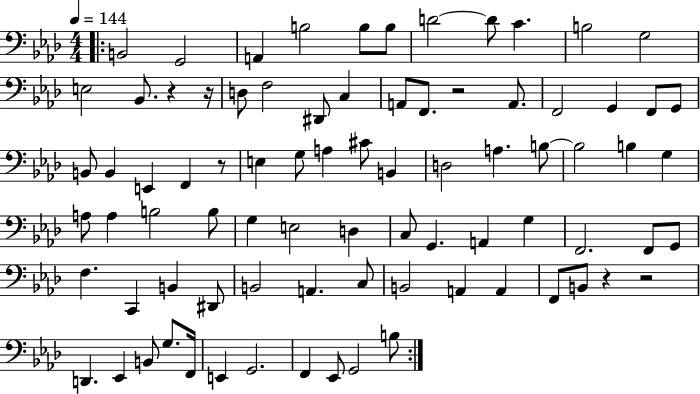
X:1
T:
M:4/4
L:1/8
Q:1/4=144
K:Ab clef=bass
|: =B,,4 G,,4 | =A,,2 =B,4 =B, =B, | =D4- =D C3 | =B,4 G,4 |
=E,4 B,,3/2 z2 z/2 | =D, F,4 ^D,, C,2 | =A,, F,,3/2 z4 =A,,3/2 | F,,4 G,,2 F,, G,, |
=B,, =B,,2 =E,,2 F,,2 z | =E,2 G, =A,2 ^C =B,,2 | =D,4 =A,3 =B,- | =B,4 =B,2 G,2 |
=A, =A,2 =B,4 =B, | G,2 =E,4 =D,2 | C, G,,3 =A,,2 G,2 | F,,6 F,, G,, |
F,3 C,,2 =B,,2 ^D,, | =B,,4 =A,,3 C, | =B,,4 =A,,2 =A,,2 | F,, =B,, z2 z4 |
=D,,3 E,,2 =B,, G,3/2 F,,/2 | =E,,2 G,,6 | F,,2 E,, G,,4 =B, :|